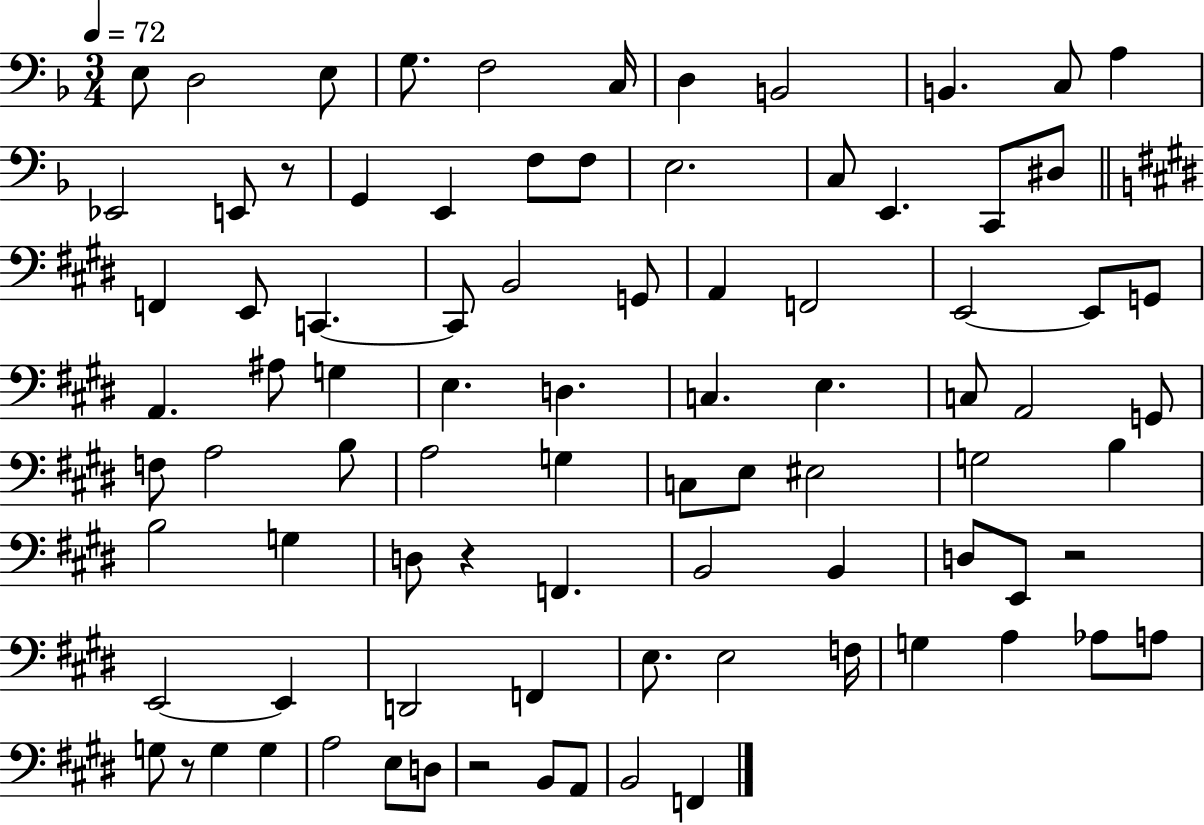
E3/e D3/h E3/e G3/e. F3/h C3/s D3/q B2/h B2/q. C3/e A3/q Eb2/h E2/e R/e G2/q E2/q F3/e F3/e E3/h. C3/e E2/q. C2/e D#3/e F2/q E2/e C2/q. C2/e B2/h G2/e A2/q F2/h E2/h E2/e G2/e A2/q. A#3/e G3/q E3/q. D3/q. C3/q. E3/q. C3/e A2/h G2/e F3/e A3/h B3/e A3/h G3/q C3/e E3/e E#3/h G3/h B3/q B3/h G3/q D3/e R/q F2/q. B2/h B2/q D3/e E2/e R/h E2/h E2/q D2/h F2/q E3/e. E3/h F3/s G3/q A3/q Ab3/e A3/e G3/e R/e G3/q G3/q A3/h E3/e D3/e R/h B2/e A2/e B2/h F2/q